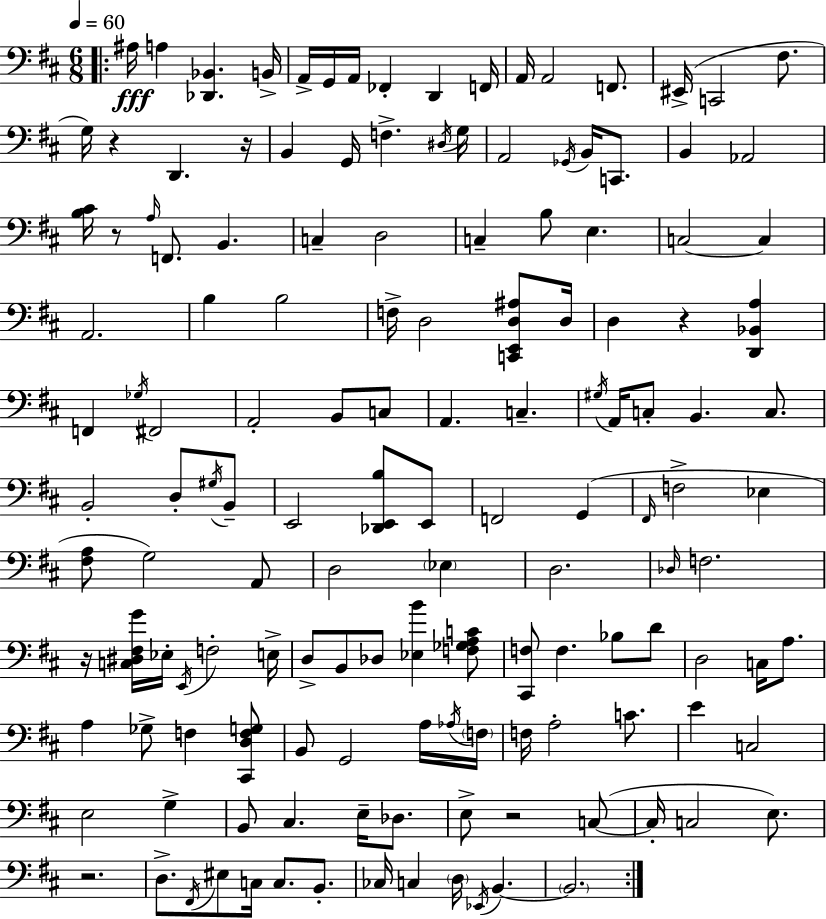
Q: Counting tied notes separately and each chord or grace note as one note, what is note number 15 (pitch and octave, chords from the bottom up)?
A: C2